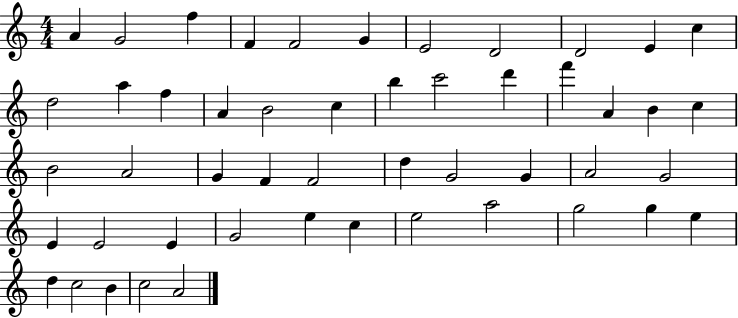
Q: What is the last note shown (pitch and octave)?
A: A4